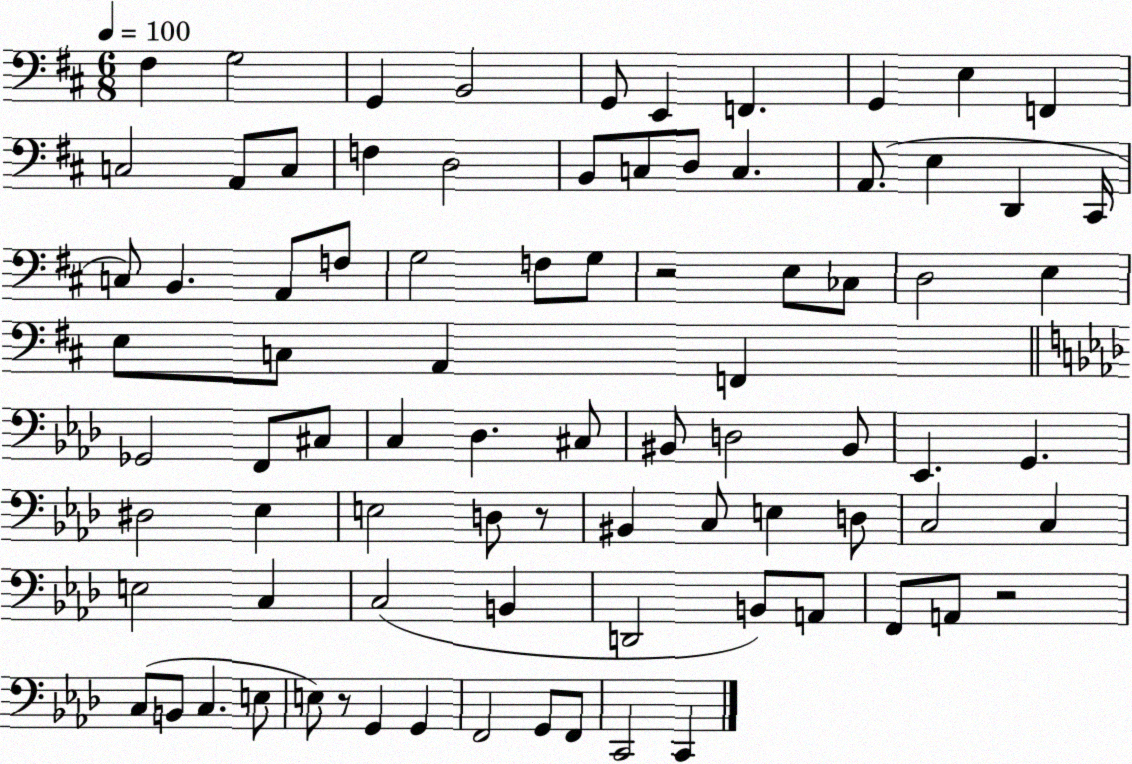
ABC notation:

X:1
T:
M:6/8
L:1/8
Q:1/4=100
K:D clef=bass
F,2 G,4 | G,,2 B,,4 | G,, E,,2 =F,,3 | G,,2 E,2 =F,,2 |
=C,4 A,, =C, | =F,2 D,4 | B,, =C, D, =C,3 | (A,,3/2 E,2 D,,2 C,,/2 |
=C,) B,,3 A,, =F, | G,4 =F, G, | z4 E, _C, | D,4 E,2 |
E, =C, A,,2 =F,,2 ||
K:Fm clef=bass
_G,,4 F,, ^C, | C,2 D,3 ^C, | ^B,, =D,4 ^B,, | E,,3 G,,3 |
^D,4 E,2 | =E,4 =D, z | ^B,,2 C, =E,2 =D, | C,4 C,2 |
=E,4 C,2 | (C,4 =B,,2 | =D,,4 =B,,) =A,, | F,, =A,, z4 |
(C, =B,, C,3 =E, | =E,) z G,,2 G,,2 | F,,4 G,, F,, | C,,4 C,,2 |]